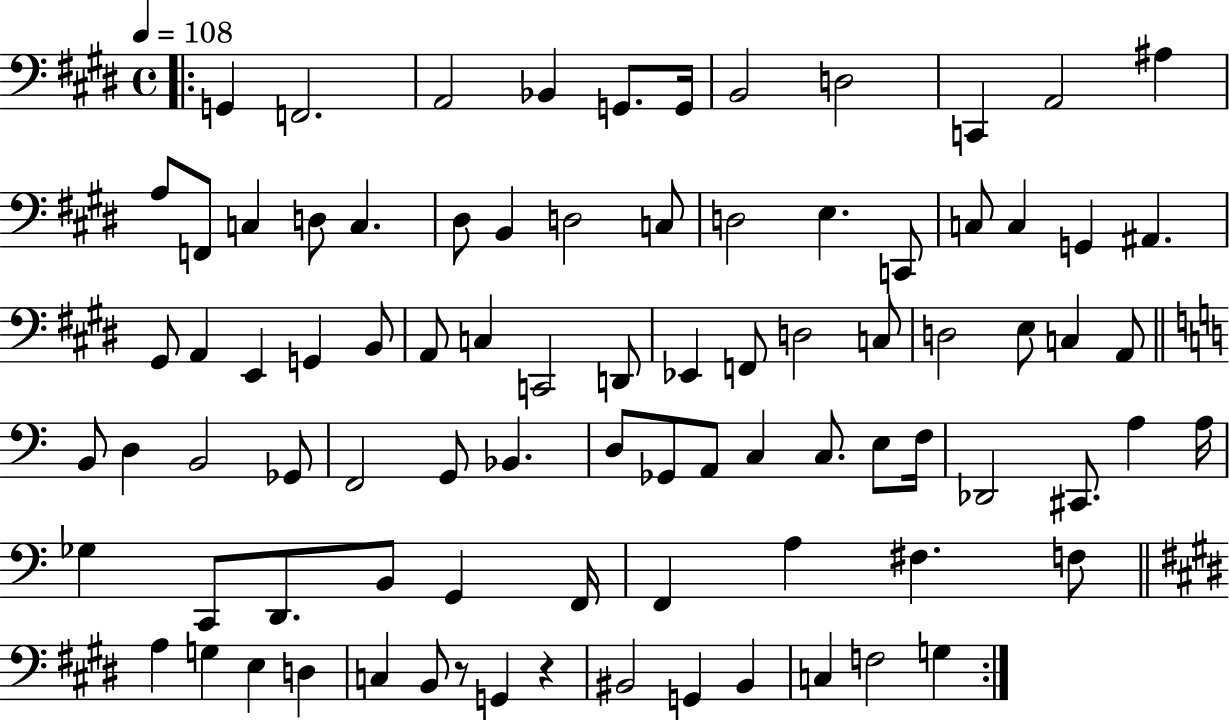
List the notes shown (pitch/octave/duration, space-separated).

G2/q F2/h. A2/h Bb2/q G2/e. G2/s B2/h D3/h C2/q A2/h A#3/q A3/e F2/e C3/q D3/e C3/q. D#3/e B2/q D3/h C3/e D3/h E3/q. C2/e C3/e C3/q G2/q A#2/q. G#2/e A2/q E2/q G2/q B2/e A2/e C3/q C2/h D2/e Eb2/q F2/e D3/h C3/e D3/h E3/e C3/q A2/e B2/e D3/q B2/h Gb2/e F2/h G2/e Bb2/q. D3/e Gb2/e A2/e C3/q C3/e. E3/e F3/s Db2/h C#2/e. A3/q A3/s Gb3/q C2/e D2/e. B2/e G2/q F2/s F2/q A3/q F#3/q. F3/e A3/q G3/q E3/q D3/q C3/q B2/e R/e G2/q R/q B#2/h G2/q B#2/q C3/q F3/h G3/q